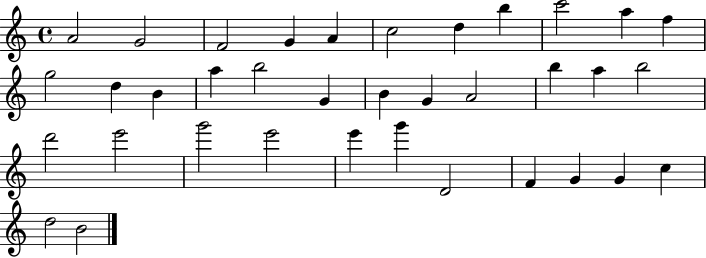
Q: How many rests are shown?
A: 0